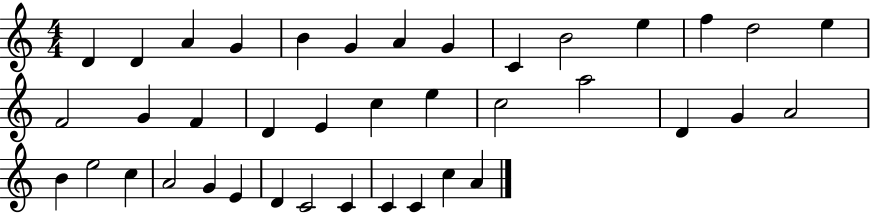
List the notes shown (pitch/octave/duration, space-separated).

D4/q D4/q A4/q G4/q B4/q G4/q A4/q G4/q C4/q B4/h E5/q F5/q D5/h E5/q F4/h G4/q F4/q D4/q E4/q C5/q E5/q C5/h A5/h D4/q G4/q A4/h B4/q E5/h C5/q A4/h G4/q E4/q D4/q C4/h C4/q C4/q C4/q C5/q A4/q